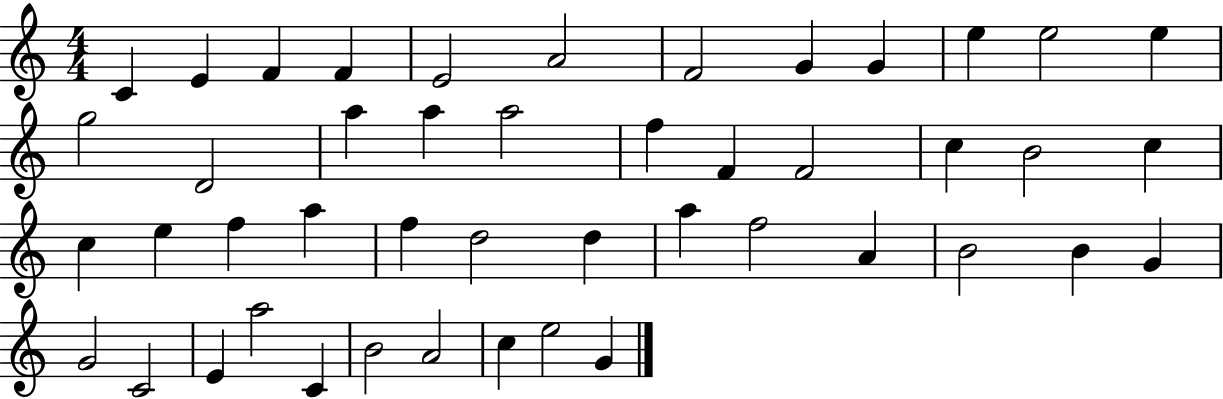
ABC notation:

X:1
T:
M:4/4
L:1/8
K:C
C2 E2 F2 F2 | E4 A4 | F4 G2 G2 | e2 e4 e2 |
g4 D4 | a2 a2 a4 | f2 F2 F4 | c2 B4 c2 |
c2 e2 f2 a2 | f2 d4 d2 | a2 f4 A2 | B4 B2 G2 |
G4 C4 | E2 a4 C2 | B4 A4 | c2 e4 G2 |]